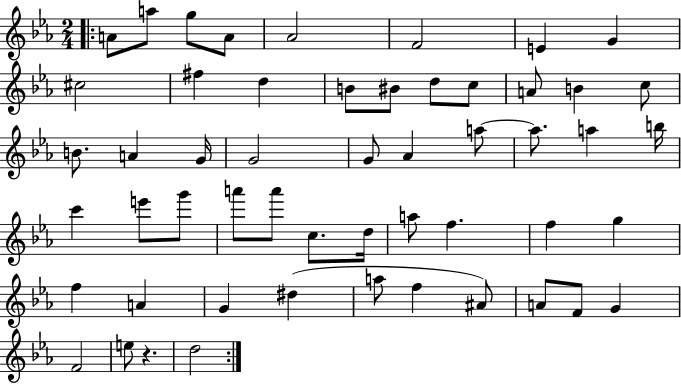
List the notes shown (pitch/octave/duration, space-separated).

A4/e A5/e G5/e A4/e Ab4/h F4/h E4/q G4/q C#5/h F#5/q D5/q B4/e B#4/e D5/e C5/e A4/e B4/q C5/e B4/e. A4/q G4/s G4/h G4/e Ab4/q A5/e A5/e. A5/q B5/s C6/q E6/e G6/e A6/e A6/e C5/e. D5/s A5/e F5/q. F5/q G5/q F5/q A4/q G4/q D#5/q A5/e F5/q A#4/e A4/e F4/e G4/q F4/h E5/e R/q. D5/h